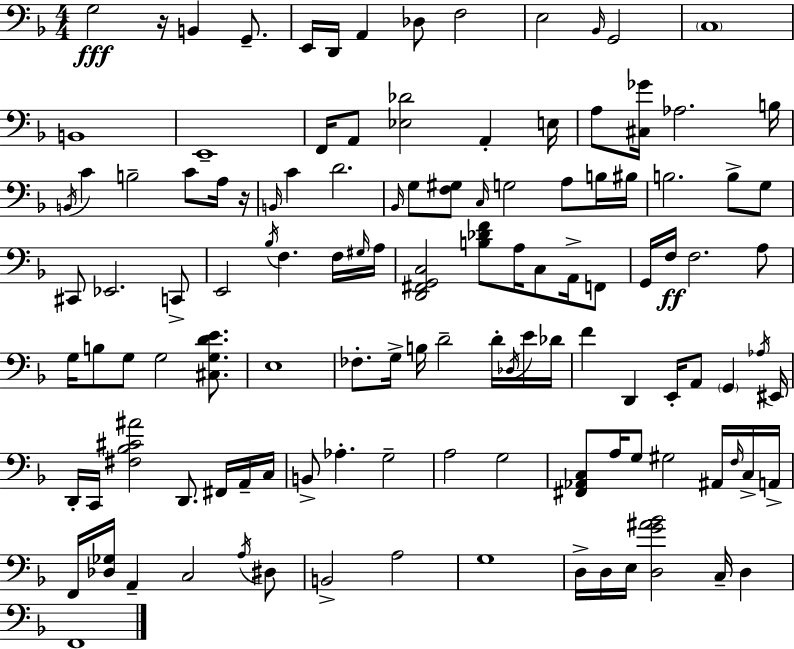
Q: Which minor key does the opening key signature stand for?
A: D minor